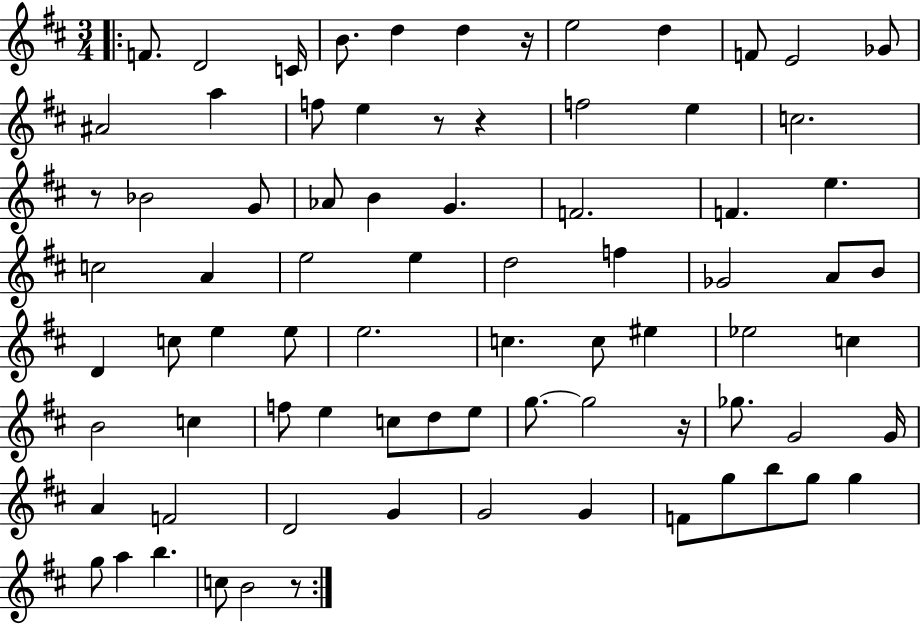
{
  \clef treble
  \numericTimeSignature
  \time 3/4
  \key d \major
  \repeat volta 2 { \bar ".|:" f'8. d'2 c'16 | b'8. d''4 d''4 r16 | e''2 d''4 | f'8 e'2 ges'8 | \break ais'2 a''4 | f''8 e''4 r8 r4 | f''2 e''4 | c''2. | \break r8 bes'2 g'8 | aes'8 b'4 g'4. | f'2. | f'4. e''4. | \break c''2 a'4 | e''2 e''4 | d''2 f''4 | ges'2 a'8 b'8 | \break d'4 c''8 e''4 e''8 | e''2. | c''4. c''8 eis''4 | ees''2 c''4 | \break b'2 c''4 | f''8 e''4 c''8 d''8 e''8 | g''8.~ g''2 r16 | ges''8. g'2 g'16 | \break a'4 f'2 | d'2 g'4 | g'2 g'4 | f'8 g''8 b''8 g''8 g''4 | \break g''8 a''4 b''4. | c''8 b'2 r8 | }
}